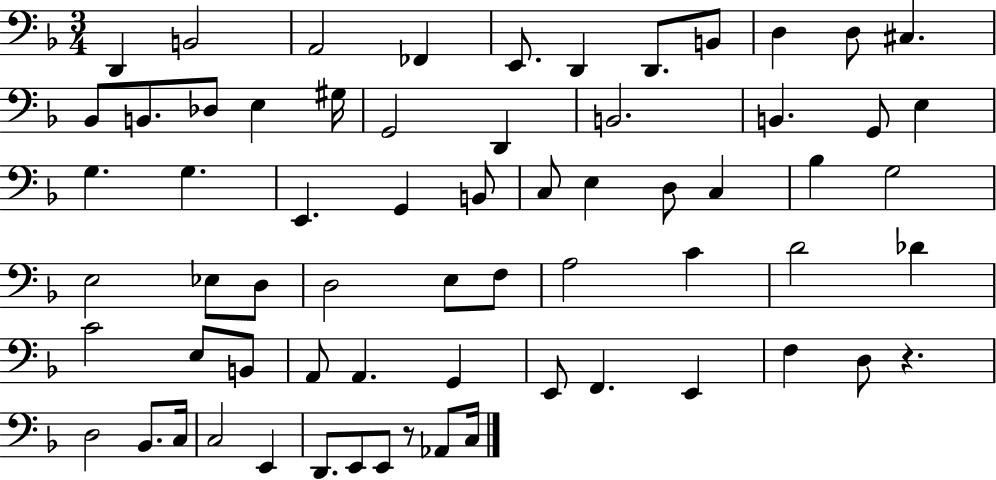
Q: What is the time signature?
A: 3/4